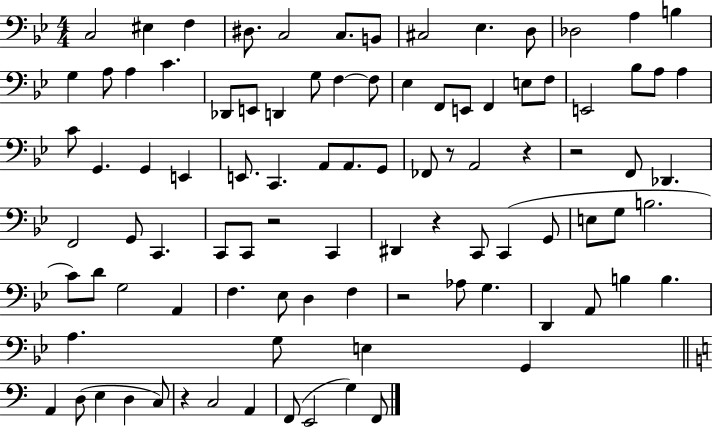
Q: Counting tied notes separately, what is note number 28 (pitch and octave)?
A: E3